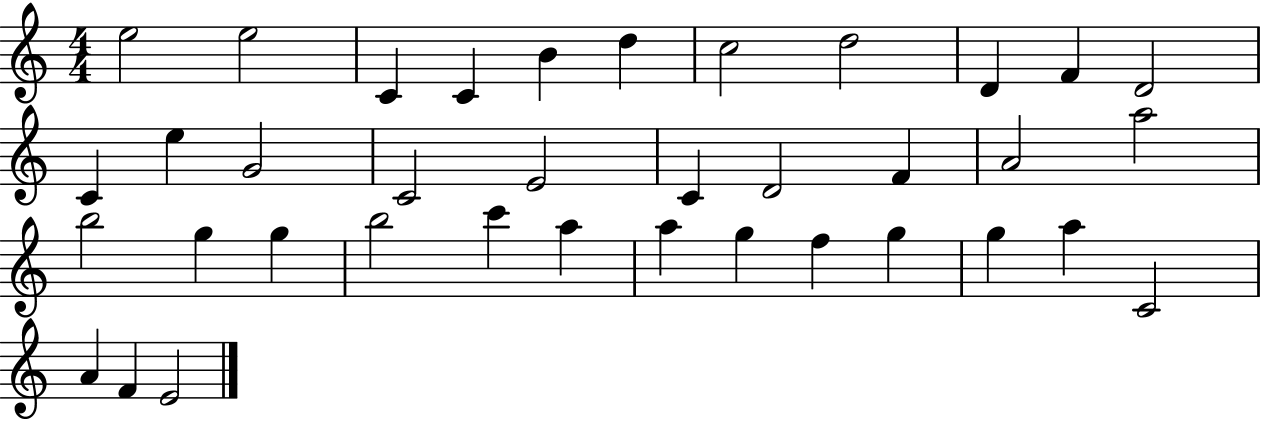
{
  \clef treble
  \numericTimeSignature
  \time 4/4
  \key c \major
  e''2 e''2 | c'4 c'4 b'4 d''4 | c''2 d''2 | d'4 f'4 d'2 | \break c'4 e''4 g'2 | c'2 e'2 | c'4 d'2 f'4 | a'2 a''2 | \break b''2 g''4 g''4 | b''2 c'''4 a''4 | a''4 g''4 f''4 g''4 | g''4 a''4 c'2 | \break a'4 f'4 e'2 | \bar "|."
}